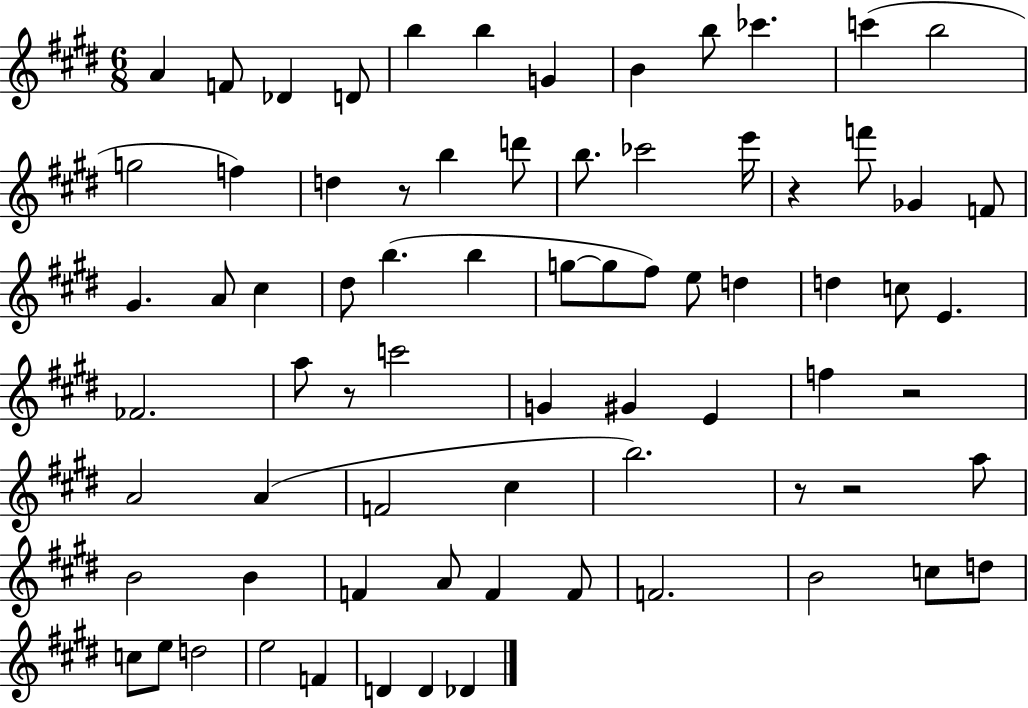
A4/q F4/e Db4/q D4/e B5/q B5/q G4/q B4/q B5/e Cb6/q. C6/q B5/h G5/h F5/q D5/q R/e B5/q D6/e B5/e. Cb6/h E6/s R/q F6/e Gb4/q F4/e G#4/q. A4/e C#5/q D#5/e B5/q. B5/q G5/e G5/e F#5/e E5/e D5/q D5/q C5/e E4/q. Fb4/h. A5/e R/e C6/h G4/q G#4/q E4/q F5/q R/h A4/h A4/q F4/h C#5/q B5/h. R/e R/h A5/e B4/h B4/q F4/q A4/e F4/q F4/e F4/h. B4/h C5/e D5/e C5/e E5/e D5/h E5/h F4/q D4/q D4/q Db4/q